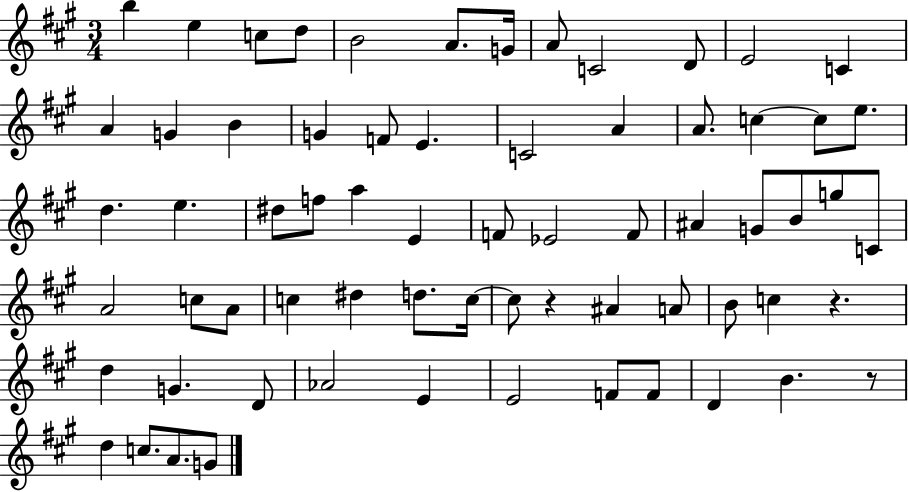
X:1
T:
M:3/4
L:1/8
K:A
b2 e2 =c d | B4 A3/2 =G/2 | A =C4 D | E4 =C2 |
A2 =G2 B2 | =G2 =F E3 | =C4 A2 | A3/2 =c2- =c e3/2 |
d3 e3 | ^d =f a2 E2 | =F _E4 =F | ^A2 =G B =g =C |
A4 =c A | =c2 ^d2 =d3/2 =c/2- | =c z2 ^A2 =A | B =c2 z3 |
d2 =G3 D | _A4 E2 | E4 =F =F | D2 B3 z |
d2 =c3/2 A3/2 =G |]